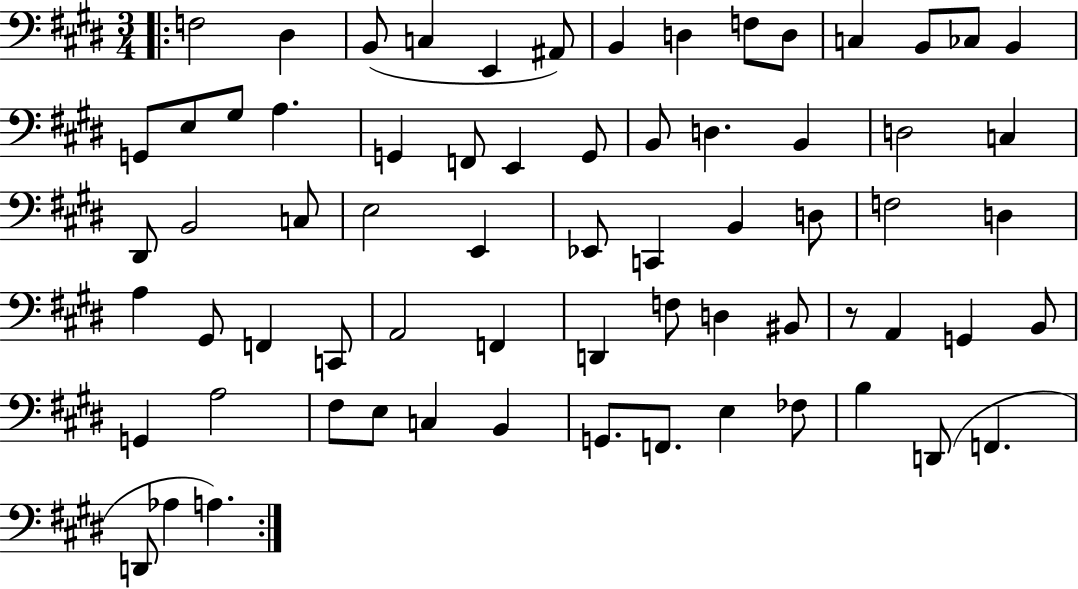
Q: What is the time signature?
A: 3/4